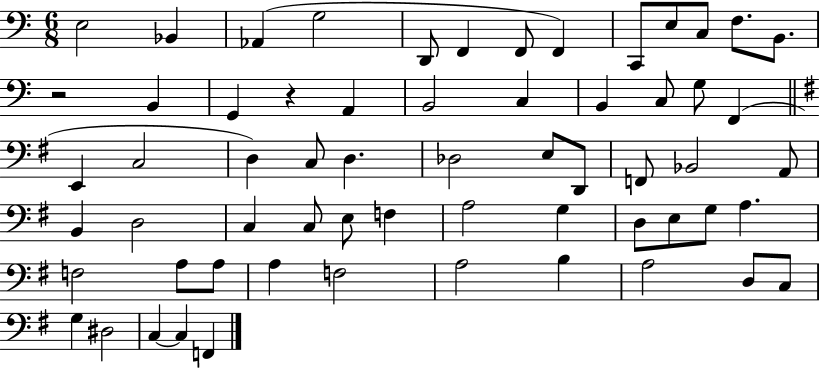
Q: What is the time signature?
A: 6/8